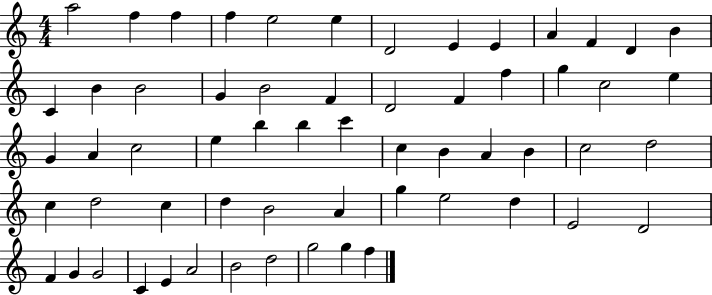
X:1
T:
M:4/4
L:1/8
K:C
a4 f2 f2 | f2 e4 e2 | D4 E2 E2 | A2 F2 D2 B2 |
C2 B2 B4 | G2 B4 F2 | D4 F2 f2 | g2 c4 e2 |
G2 A2 c4 | e2 b2 b2 c'2 | c2 B2 A2 B2 | c4 d4 |
c2 d4 c2 | d2 B4 A2 | g2 e4 d2 | E4 D4 |
F2 G2 G4 | C2 E2 A4 | B4 d4 | g4 g2 f2 |]